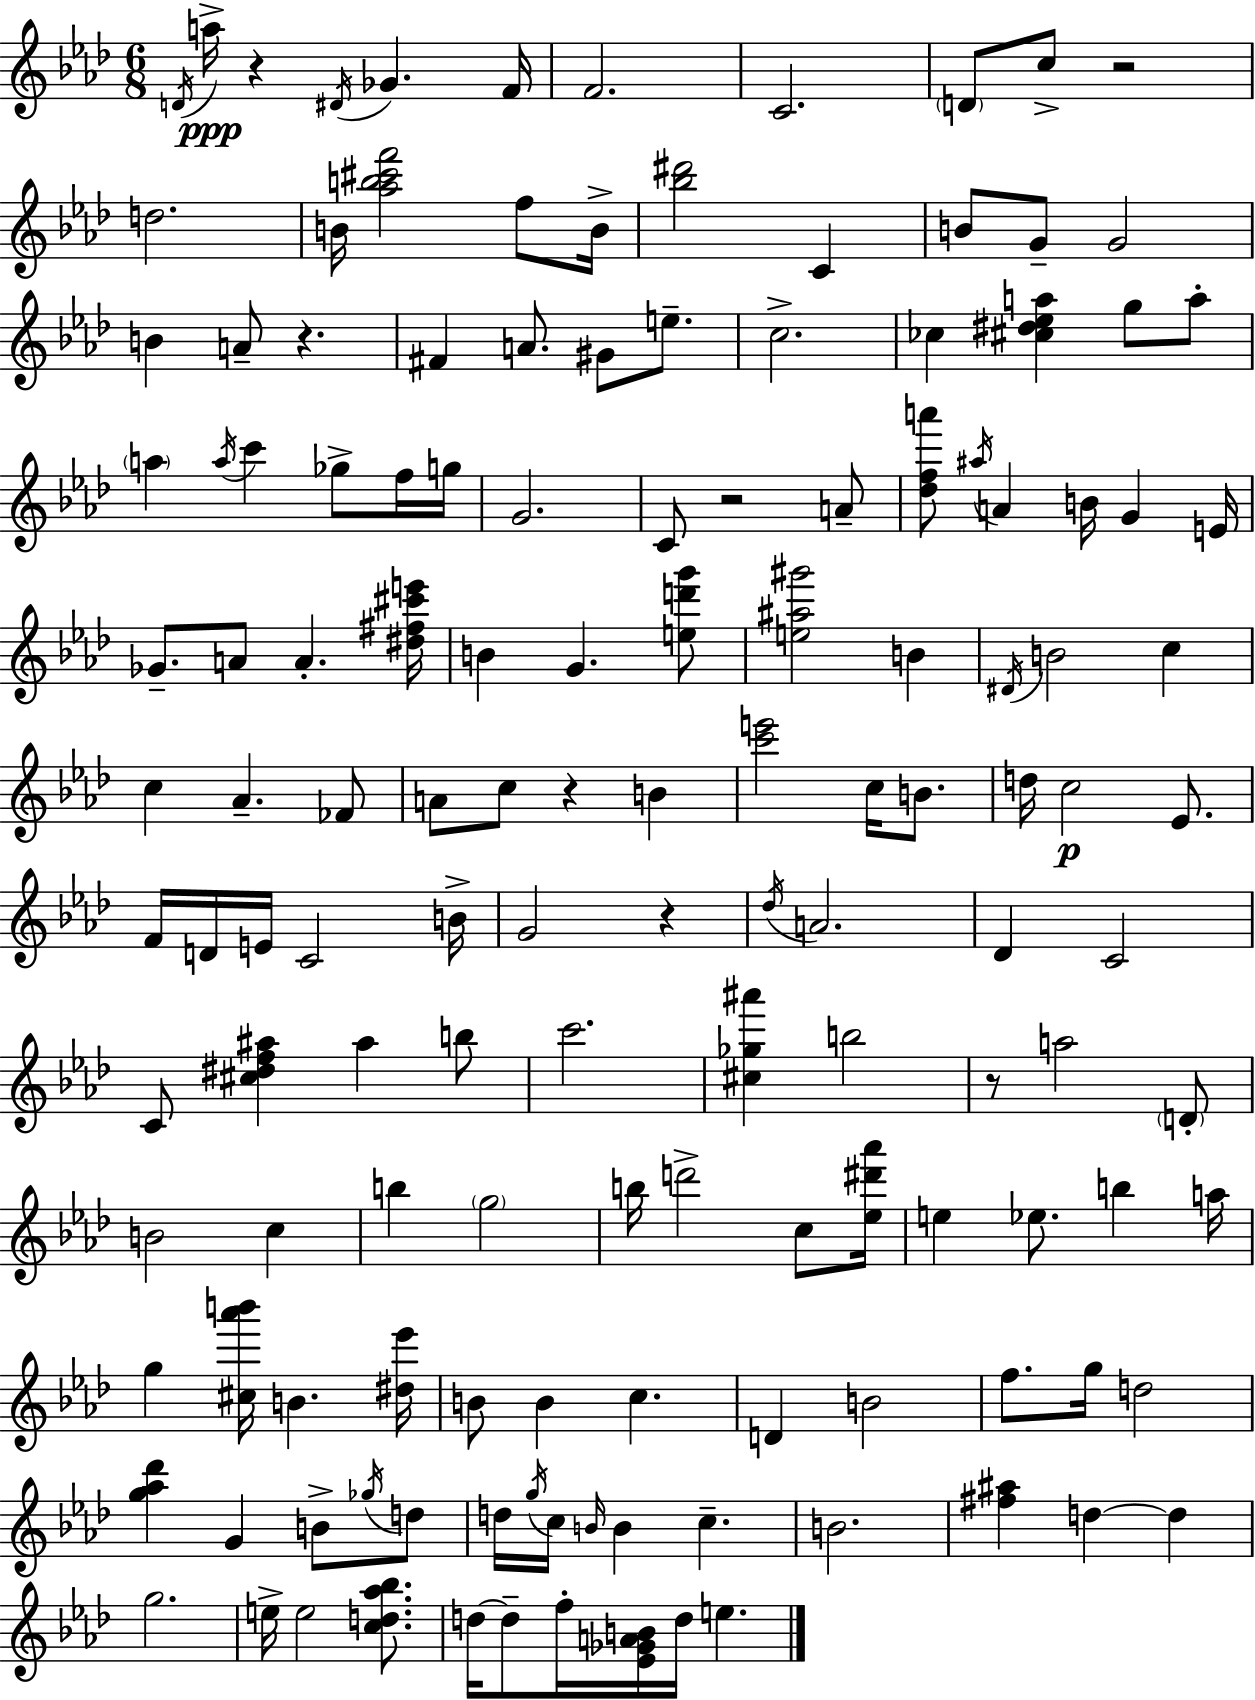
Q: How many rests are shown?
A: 7